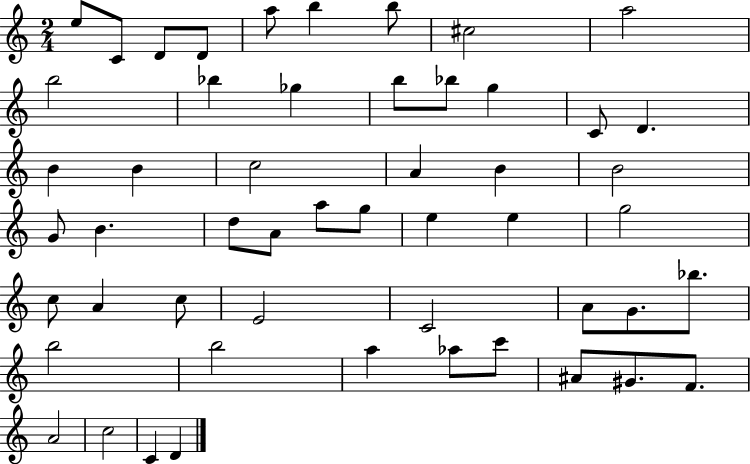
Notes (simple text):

E5/e C4/e D4/e D4/e A5/e B5/q B5/e C#5/h A5/h B5/h Bb5/q Gb5/q B5/e Bb5/e G5/q C4/e D4/q. B4/q B4/q C5/h A4/q B4/q B4/h G4/e B4/q. D5/e A4/e A5/e G5/e E5/q E5/q G5/h C5/e A4/q C5/e E4/h C4/h A4/e G4/e. Bb5/e. B5/h B5/h A5/q Ab5/e C6/e A#4/e G#4/e. F4/e. A4/h C5/h C4/q D4/q